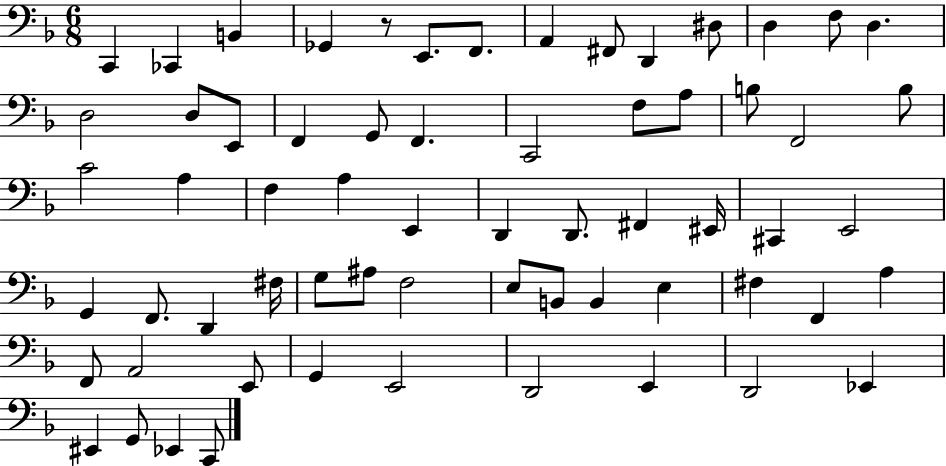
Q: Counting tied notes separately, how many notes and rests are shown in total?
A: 64